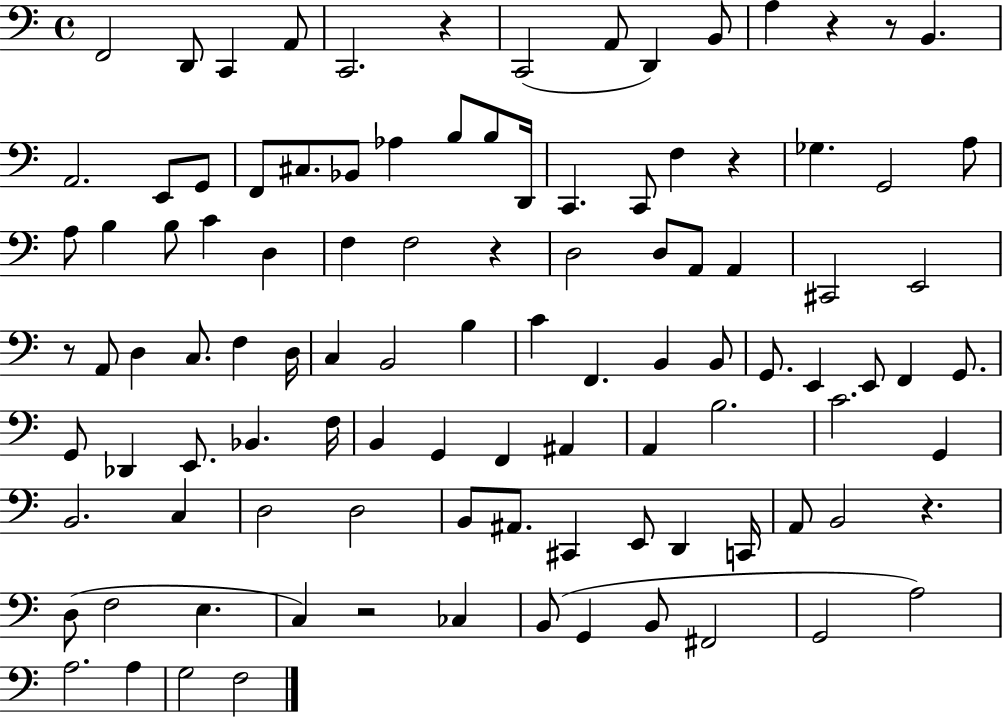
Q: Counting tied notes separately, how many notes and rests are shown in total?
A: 105